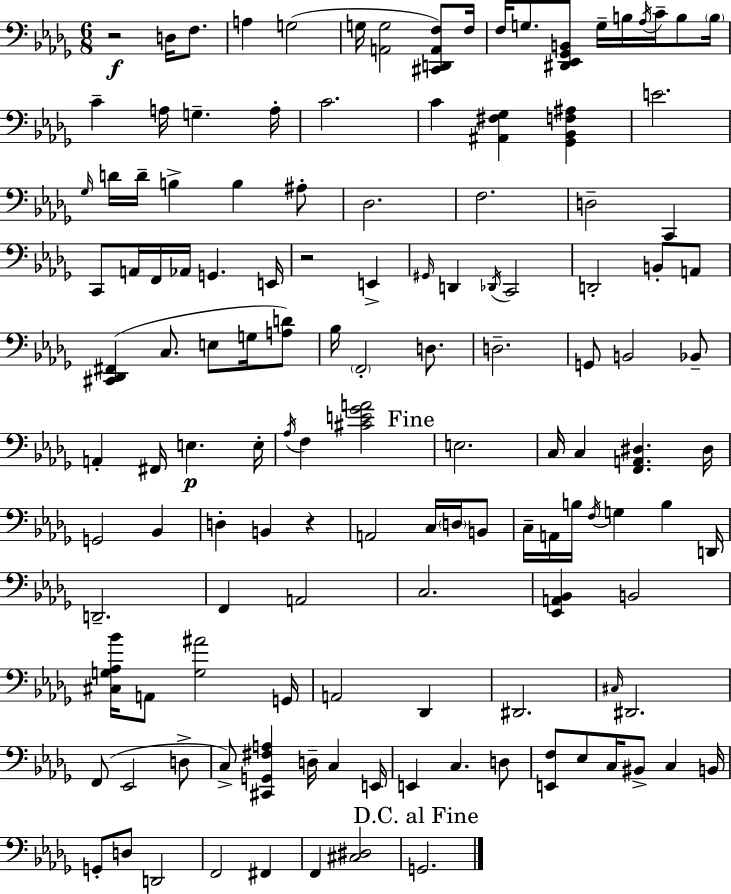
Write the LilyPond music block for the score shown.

{
  \clef bass
  \numericTimeSignature
  \time 6/8
  \key bes \minor
  r2\f d16 f8. | a4 g2( | g16 <a, g>2 <cis, d, a, f>8) f16 | f16 g8. <dis, ees, ges, b,>8 g16-- b16 \acciaccatura { aes16 } c'16-- b8 \parenthesize b16 | \break c'4-- a16 g4.-- a16-. | c'2. | c'4 <ais, fis ges>4 <ges, bes, f ais>4 | e'2. | \break \grace { ges16 } d'16 d'16-- b4-> b4 ais8-. | des2. | f2. | d2-- c,4 | \break c,8 a,16 f,16 aes,16 g,4. e,16 | r2 e,4-> | \grace { gis,16 } d,4 \acciaccatura { des,16 } c,2 | d,2-. b,8-. a,8 | \break <cis, des, fis,>4( c8. e8 g16 <a d'>8) | bes16 \parenthesize f,2-. d8. | d2.-- | g,8 b,2 bes,8-- | \break a,4-. fis,16 e4.\p e16-. | \acciaccatura { aes16 } f4 <cis' e' ges' a'>2 | \once \override Score.RehearsalMark.break-visibility = #begin-of-line-invisible \once \override Score.RehearsalMark.self-alignment-X = #RIGHT \mark "Fine" e2. | c16 c4 <f, a, dis>4. dis16 | \break g,2 bes,4 | d4-. b,4 r4 | a,2 c16 \parenthesize d16 b,8 | c16-- a,16 b16 \acciaccatura { f16 } g4 b4 d,16 | \break d,2.-- | f,4 a,2 | c2. | <ees, a, bes,>4 b,2 | \break <cis g aes bes'>16 a,8 <g ais'>2 g,16 | a,2 des,4 | dis,2. | \grace { cis16 } dis,2. | \break f,8( ees,2 d8-> | c8->) <cis, g, fis a>4 d16-- c4 e,16 | e,4 c4. d8 | <e, f>8 ees8 c16 bis,8-> c4 b,16 | \break g,8-. d8 d,2 | f,2 fis,4 | f,4 <cis dis>2 | g,2. | \break \once \override Score.RehearsalMark.break-visibility = #begin-of-line-invisible \once \override Score.RehearsalMark.self-alignment-X = #RIGHT \mark "D.C. al Fine" \bar "|."
}